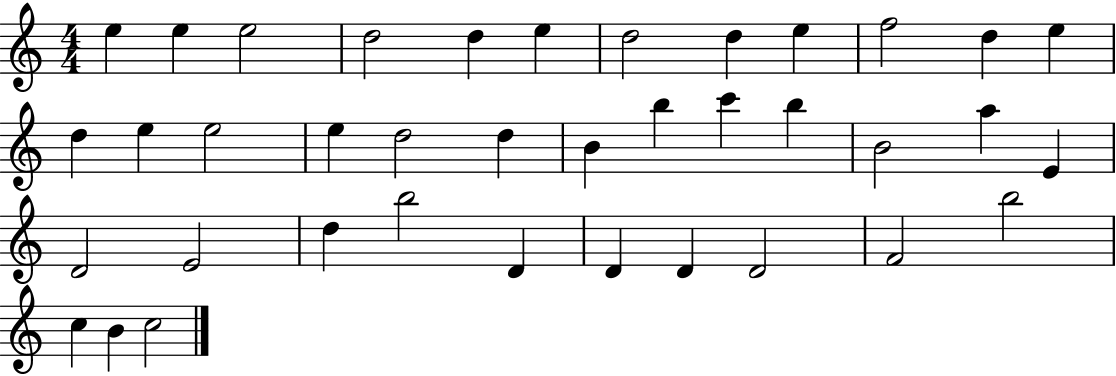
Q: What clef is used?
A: treble